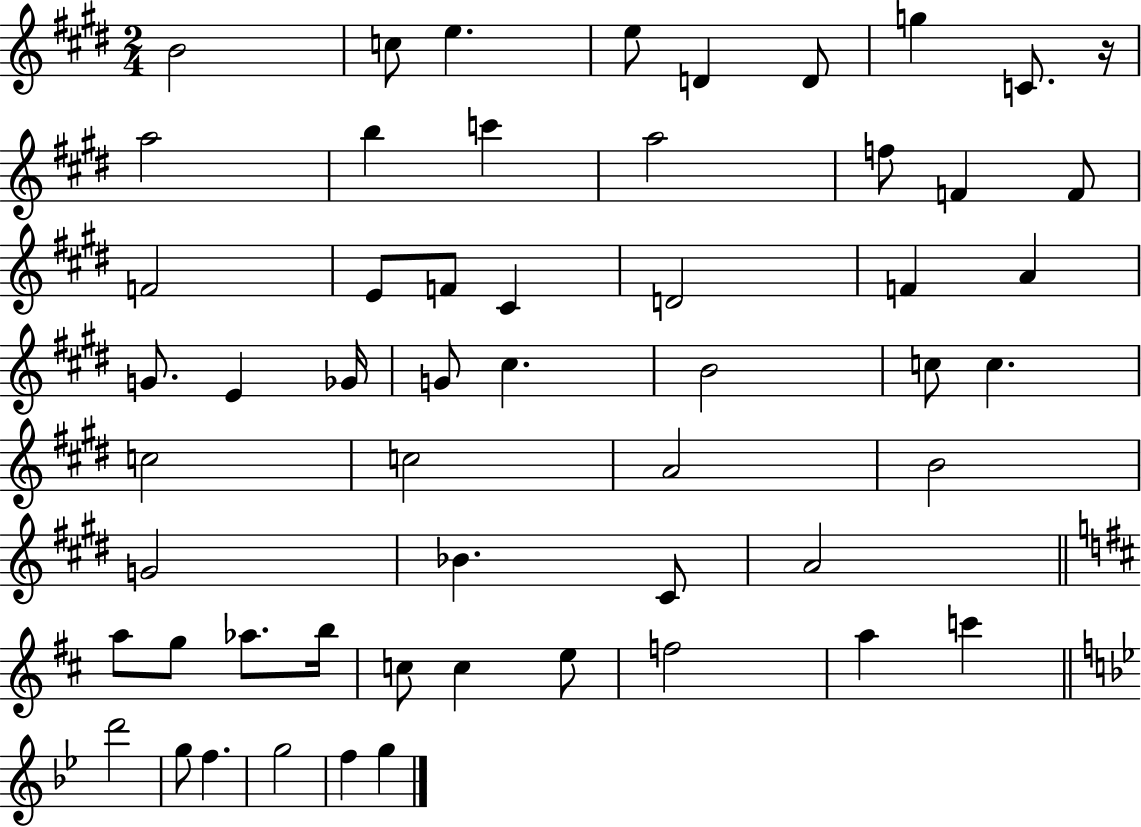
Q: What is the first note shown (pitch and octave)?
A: B4